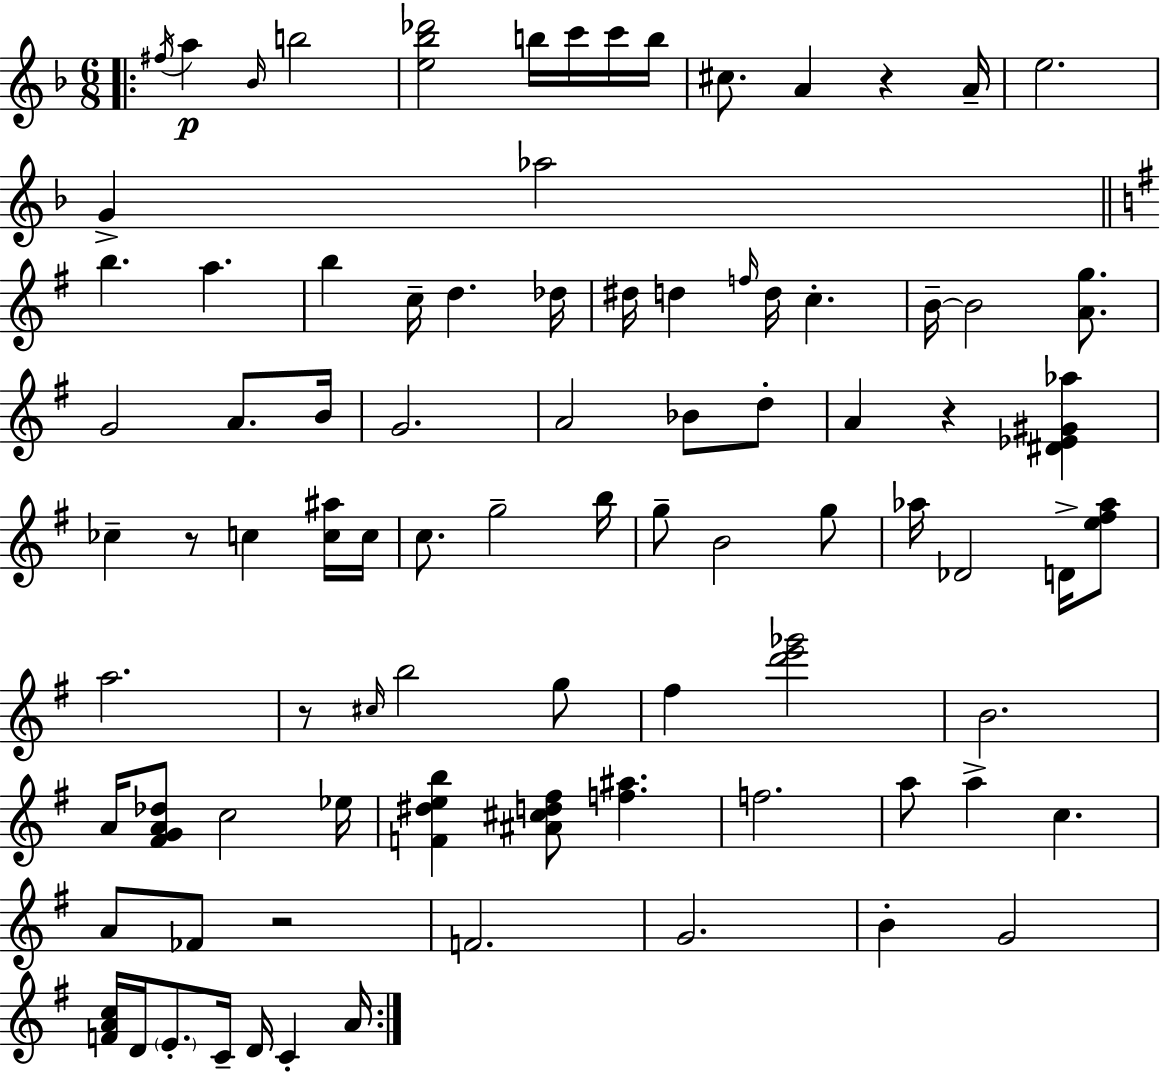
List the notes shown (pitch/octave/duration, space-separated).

{F#5/s} A5/q {Bb4/s} B5/h [E5,Bb5,Db6]/h B5/s C6/s C6/s B5/s C#5/e. A4/q R/q A4/s E5/h. G4/q Ab5/h B5/q. A5/q. B5/q C5/s D5/q. Db5/s D#5/s D5/q {F5/s} D5/s C5/q. B4/s B4/h [A4,G5]/e. G4/h A4/e. B4/s G4/h. A4/h Bb4/e D5/e A4/q R/q [D#4,Eb4,G#4,Ab5]/q Cb5/q R/e C5/q [C5,A#5]/s C5/s C5/e. G5/h B5/s G5/e B4/h G5/e Ab5/s Db4/h D4/s [E5,F#5,Ab5]/e A5/h. R/e {C#5/s} B5/h G5/e F#5/q [D6,E6,Gb6]/h B4/h. A4/s [F#4,G4,A4,Db5]/e C5/h Eb5/s [F4,D#5,E5,B5]/q [A#4,C#5,D5,F#5]/e [F5,A#5]/q. F5/h. A5/e A5/q C5/q. A4/e Fb4/e R/h F4/h. G4/h. B4/q G4/h [F4,A4,C5]/s D4/s E4/e. C4/s D4/s C4/q A4/s